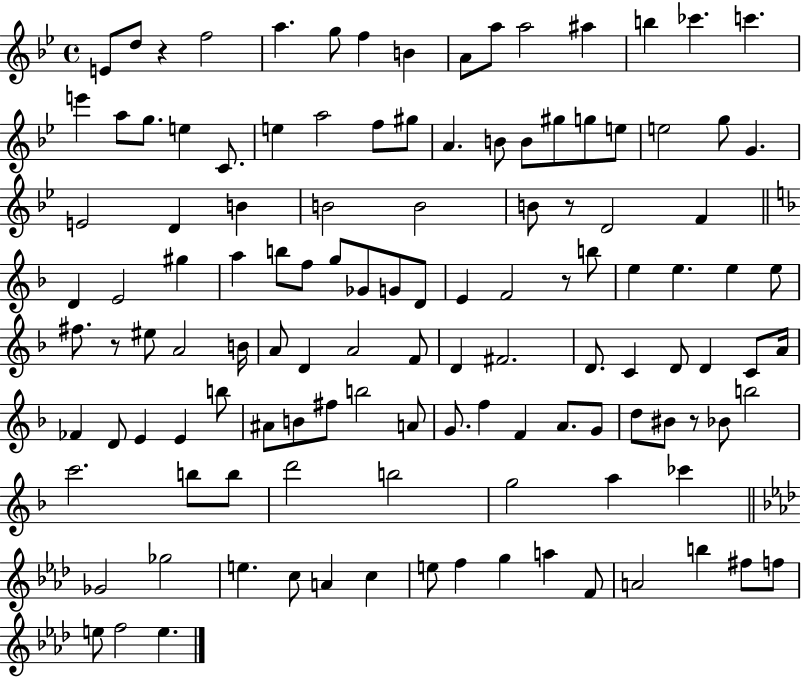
E4/e D5/e R/q F5/h A5/q. G5/e F5/q B4/q A4/e A5/e A5/h A#5/q B5/q Cb6/q. C6/q. E6/q A5/e G5/e. E5/q C4/e. E5/q A5/h F5/e G#5/e A4/q. B4/e B4/e G#5/e G5/e E5/e E5/h G5/e G4/q. E4/h D4/q B4/q B4/h B4/h B4/e R/e D4/h F4/q D4/q E4/h G#5/q A5/q B5/e F5/e G5/e Gb4/e G4/e D4/e E4/q F4/h R/e B5/e E5/q E5/q. E5/q E5/e F#5/e. R/e E#5/e A4/h B4/s A4/e D4/q A4/h F4/e D4/q F#4/h. D4/e. C4/q D4/e D4/q C4/e A4/s Fb4/q D4/e E4/q E4/q B5/e A#4/e B4/e F#5/e B5/h A4/e G4/e. F5/q F4/q A4/e. G4/e D5/e B#4/e R/e Bb4/e B5/h C6/h. B5/e B5/e D6/h B5/h G5/h A5/q Cb6/q Gb4/h Gb5/h E5/q. C5/e A4/q C5/q E5/e F5/q G5/q A5/q F4/e A4/h B5/q F#5/e F5/e E5/e F5/h E5/q.